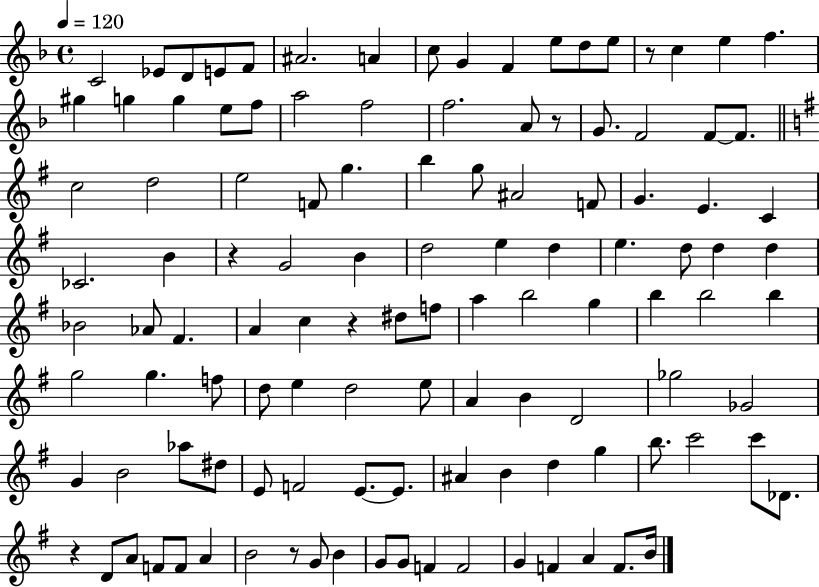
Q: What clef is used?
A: treble